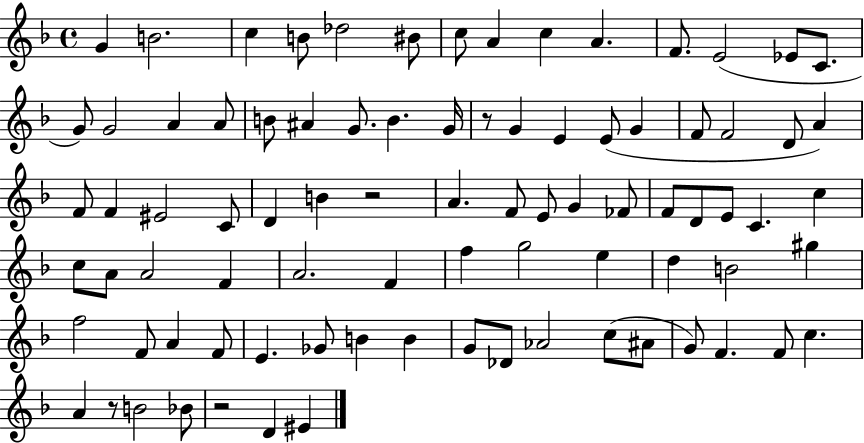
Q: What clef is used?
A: treble